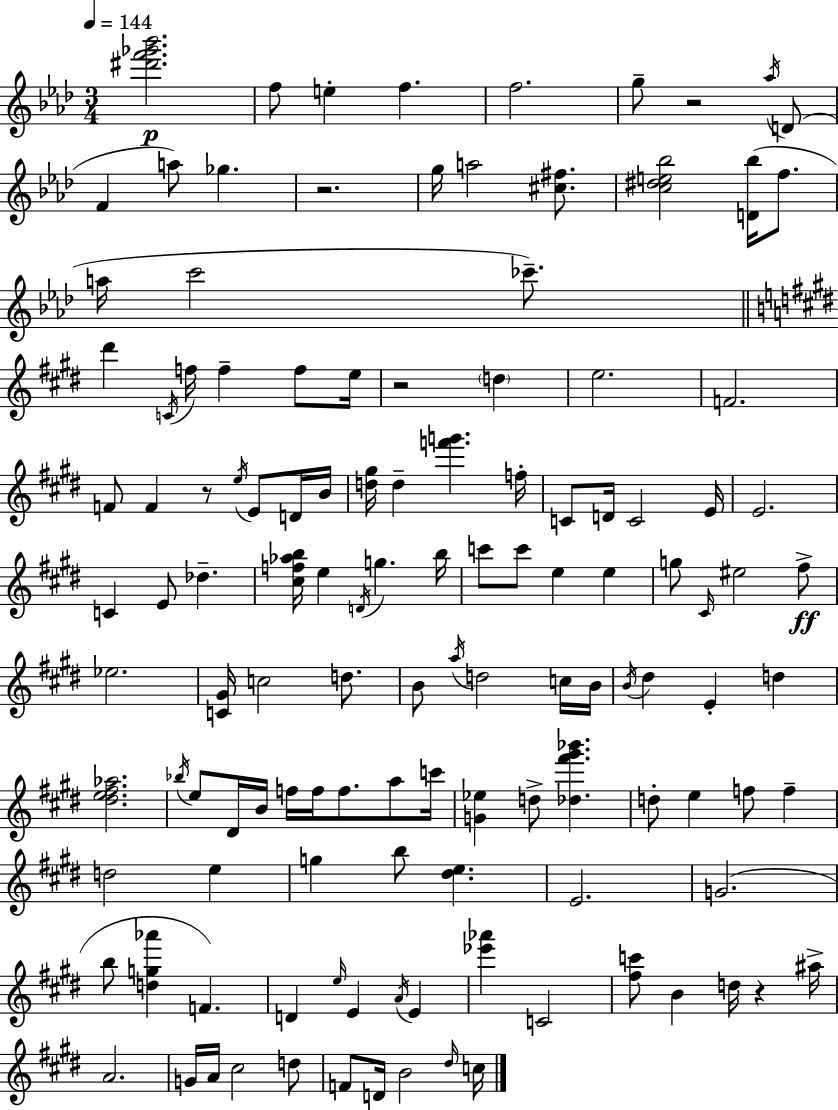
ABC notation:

X:1
T:
M:3/4
L:1/8
Q:1/4=144
K:Ab
!p![^d'f'_g'b']6 | f .=e2 f3 | f6 | !tenuto!g z4 {/a/2} (=D |
F2 =a) _g3 | z6 | g/2 =a4 [^c^f]3/2 | [c^d=eb]4 ([=Db]/2 f3/2 |
=a/2 c'4 !tenuto!_c'3/2) ||
K:E
d'2 {/=C/2} =f/2 !tenuto!=f2 =f e/2 | z4 =d2 | e6 | =F6 |
=F =F2 z {/e/2} E =D/2 B/2 | [=dg]/2 !tenuto!=d2 [=f'=g']3 .=f/2 | =C =D/2 =C4 E/2 | E6 |
=C2 E !tenuto!_d3 | [c=f_ab]/2 e2 {/=D/2} =g3 b/2 | =c' =c' e2 e2 | =g {C/2} ^e4 !ff!!accent!f |
_e6 | [=CG]/2 =c4 =d3/2 | B {/a/2} =d4 =c/2 B/2 | {/B/2} d2 .E2 =d2 |
[def_a]6 | {/_b/2} e D/2 =B/2 =f/2 =f/2 =f3/2 a =c'/2 | [=G_e]2 !accent!=d [_df'^g'_b']3 | .=d e2 =f !tenuto!=f2 |
=d4 e2 | =g2 b [de]3 | E6 | (=G6 |
b [=d=g_a']2 =F3) | =D2 {e/2} E2 {/A/2} E2 | [_e'_a']2 =C4 | [f=c'] B2 =d/2 z2 !accent!^a/2 |
A6 | =G/2 A/2 c4 =d | =F =D/2 B4 {^d/2} =c/2 |]